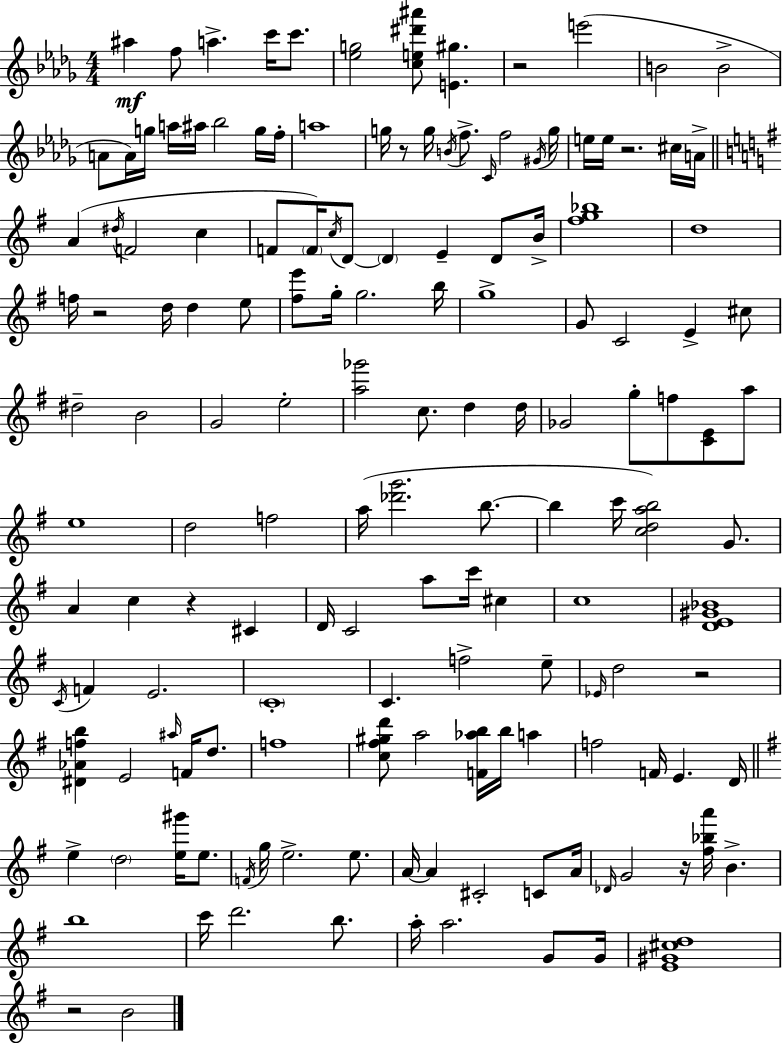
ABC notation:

X:1
T:
M:4/4
L:1/8
K:Bbm
!mf!^a2 f !accent!=a3 c'/2 c'3/2 | [e=g]4 [c=e^d'^a'] [=E^g]3 | z4 (=e'4 | =B4 !accent!=B4 |
=A =A/2) =g/2 =a/2 ^a/2 b4 =g/2 .f/2 | =a8 | =g/2 z =g/2 {/=B/2} !accent!f3/2 {C/2} f4 {/^G/2} =g/2 | =e/2 =e/2 z6 ^c/2 !accent!=A/2 ||
K:G
(A2 {/^d/2} =F4 c2 | =F =F/2) {/c/2} D- D2 !tenuto!E2 D !accent!B/2 | [fg_b]8 | d8 |
=f/2 z4 d/2 d2 e | [fe'] .g/2 g6 b/2 | !accent!g8 | G C4 !accent!E2 ^c |
!tenuto!^d4 B4 | G4 .e4 | [a_g']4 c3/2 d2 d/2 | _G4 .=g =f [CE] a |
e8 | d4 =f4 | (a/2 [_d'g']6 b3/2- | b2 c'/2 [cdab]4) G3/2 |
A2 c2 z2 ^C2 | D/2 C4 a c'/2 ^c2 | c8 | [DE^G_B]8 |
{/C/2} =F2 E6 | .C8 | C3 !accent!=f4 !tenuto!e | {_E/2} d4 z4 |
[^D_A=fb]2 E4 {^a/2} =F/2 =d3/2 | =f8 | [cf^gd'] a4 [=F_ab]/2 b/2 =a2 | =f4 =F/2 E3 D/2 ||
K:G
!accent!e2 d4 [e^g']/2 e3/2 | {/=F/2} g/2 !accent!e6 e3/2 | A/2- A2 .^C4 =C A/2 | {_D/2} G4 z/2 [f_ba']/2 !accent!=B3 |
b8 | c'/2 d'6 b3/2 | .a/2 a6 G G/2 | [E^G^cd]8 |
z4 B4 |]